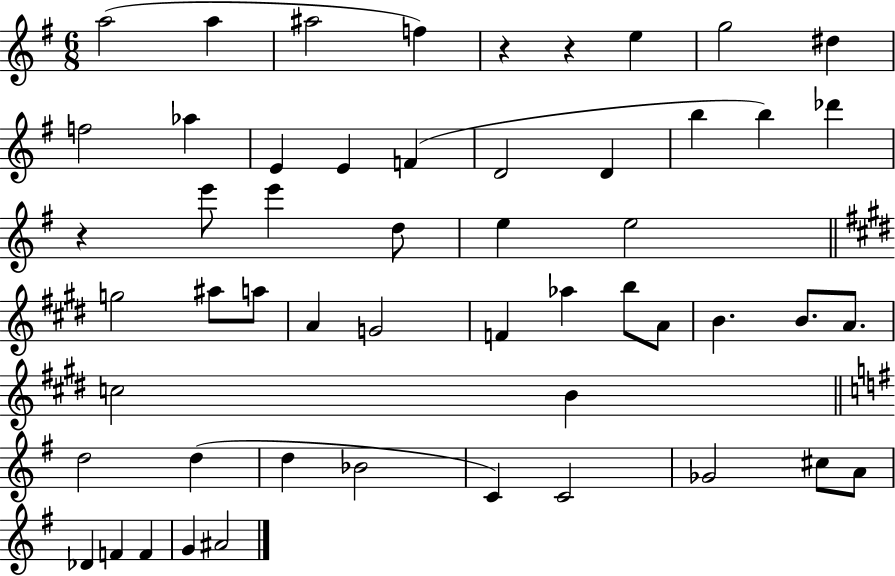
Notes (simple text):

A5/h A5/q A#5/h F5/q R/q R/q E5/q G5/h D#5/q F5/h Ab5/q E4/q E4/q F4/q D4/h D4/q B5/q B5/q Db6/q R/q E6/e E6/q D5/e E5/q E5/h G5/h A#5/e A5/e A4/q G4/h F4/q Ab5/q B5/e A4/e B4/q. B4/e. A4/e. C5/h B4/q D5/h D5/q D5/q Bb4/h C4/q C4/h Gb4/h C#5/e A4/e Db4/q F4/q F4/q G4/q A#4/h